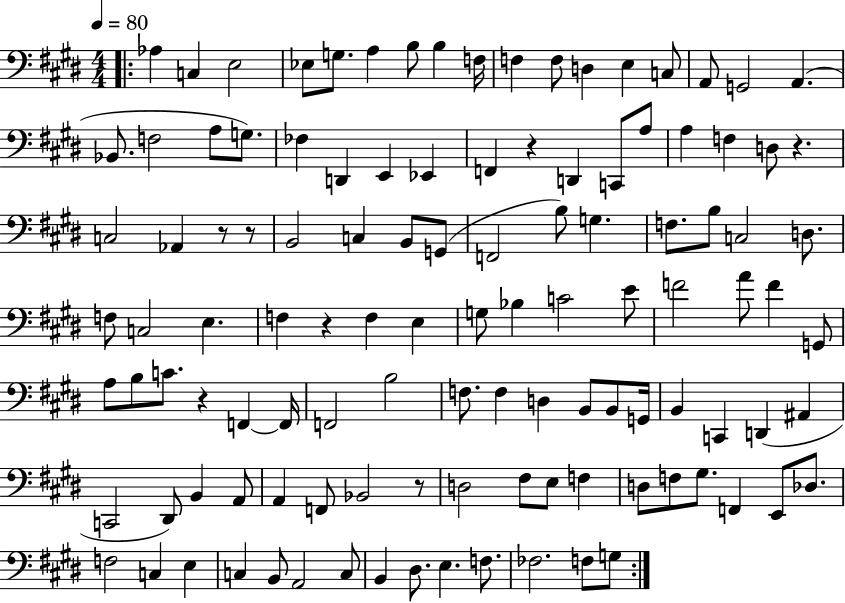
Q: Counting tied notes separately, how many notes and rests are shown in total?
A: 114